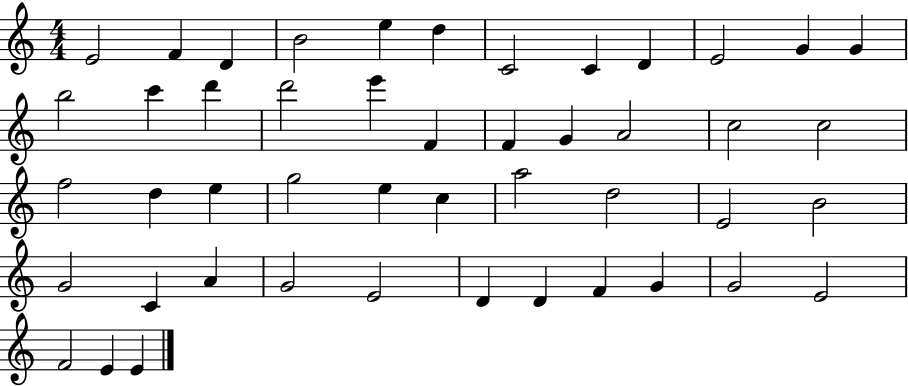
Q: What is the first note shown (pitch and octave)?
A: E4